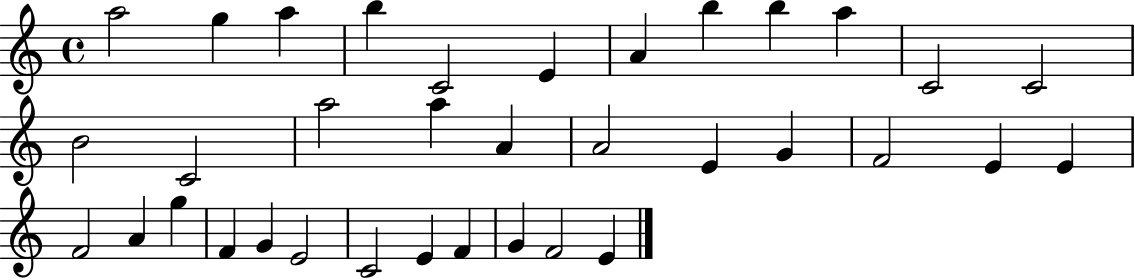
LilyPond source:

{
  \clef treble
  \time 4/4
  \defaultTimeSignature
  \key c \major
  a''2 g''4 a''4 | b''4 c'2 e'4 | a'4 b''4 b''4 a''4 | c'2 c'2 | \break b'2 c'2 | a''2 a''4 a'4 | a'2 e'4 g'4 | f'2 e'4 e'4 | \break f'2 a'4 g''4 | f'4 g'4 e'2 | c'2 e'4 f'4 | g'4 f'2 e'4 | \break \bar "|."
}